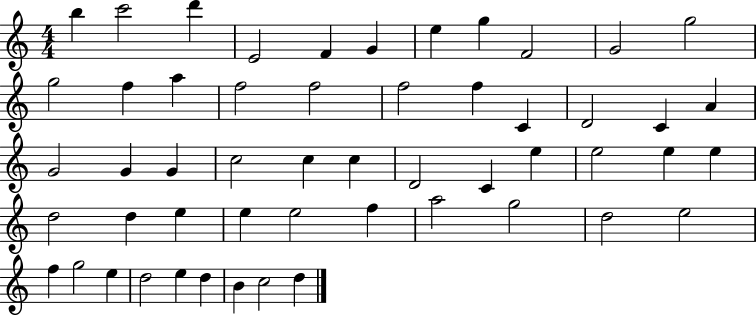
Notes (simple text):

B5/q C6/h D6/q E4/h F4/q G4/q E5/q G5/q F4/h G4/h G5/h G5/h F5/q A5/q F5/h F5/h F5/h F5/q C4/q D4/h C4/q A4/q G4/h G4/q G4/q C5/h C5/q C5/q D4/h C4/q E5/q E5/h E5/q E5/q D5/h D5/q E5/q E5/q E5/h F5/q A5/h G5/h D5/h E5/h F5/q G5/h E5/q D5/h E5/q D5/q B4/q C5/h D5/q